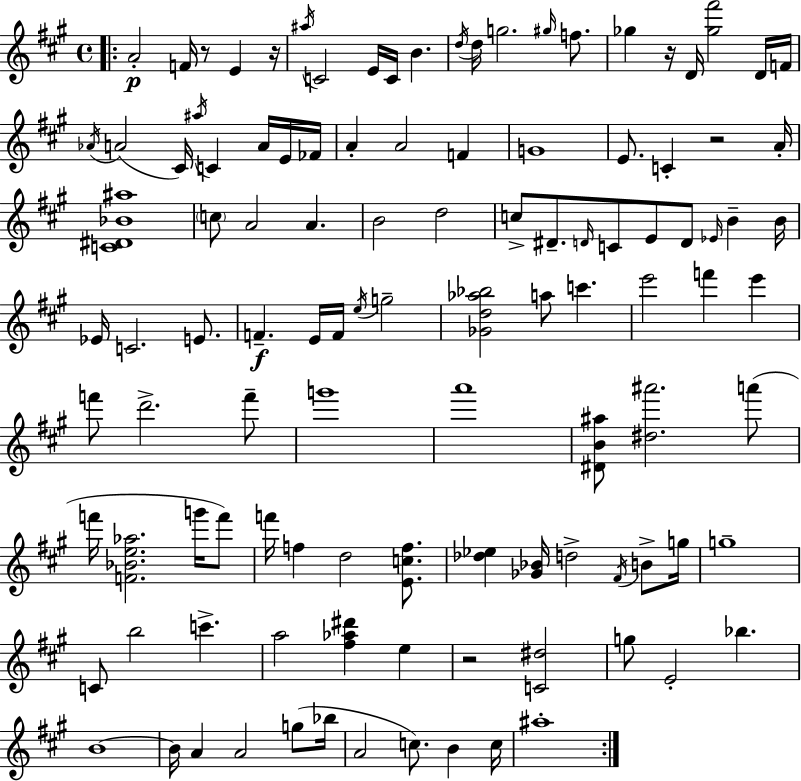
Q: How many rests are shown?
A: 5